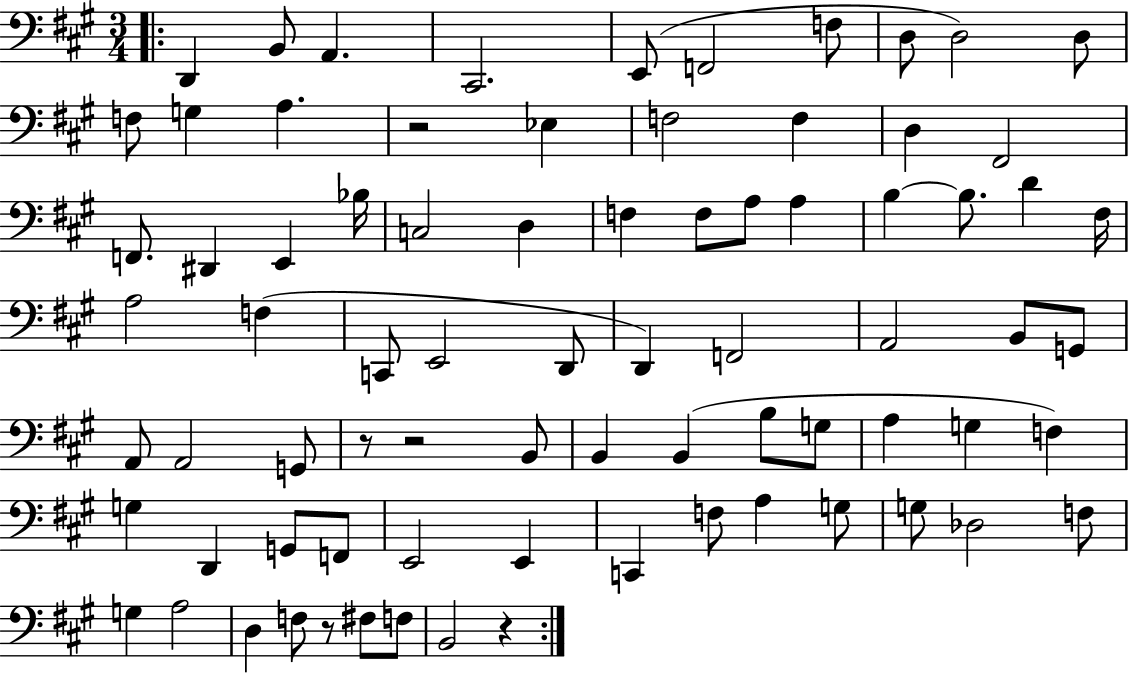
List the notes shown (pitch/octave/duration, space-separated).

D2/q B2/e A2/q. C#2/h. E2/e F2/h F3/e D3/e D3/h D3/e F3/e G3/q A3/q. R/h Eb3/q F3/h F3/q D3/q F#2/h F2/e. D#2/q E2/q Bb3/s C3/h D3/q F3/q F3/e A3/e A3/q B3/q B3/e. D4/q F#3/s A3/h F3/q C2/e E2/h D2/e D2/q F2/h A2/h B2/e G2/e A2/e A2/h G2/e R/e R/h B2/e B2/q B2/q B3/e G3/e A3/q G3/q F3/q G3/q D2/q G2/e F2/e E2/h E2/q C2/q F3/e A3/q G3/e G3/e Db3/h F3/e G3/q A3/h D3/q F3/e R/e F#3/e F3/e B2/h R/q